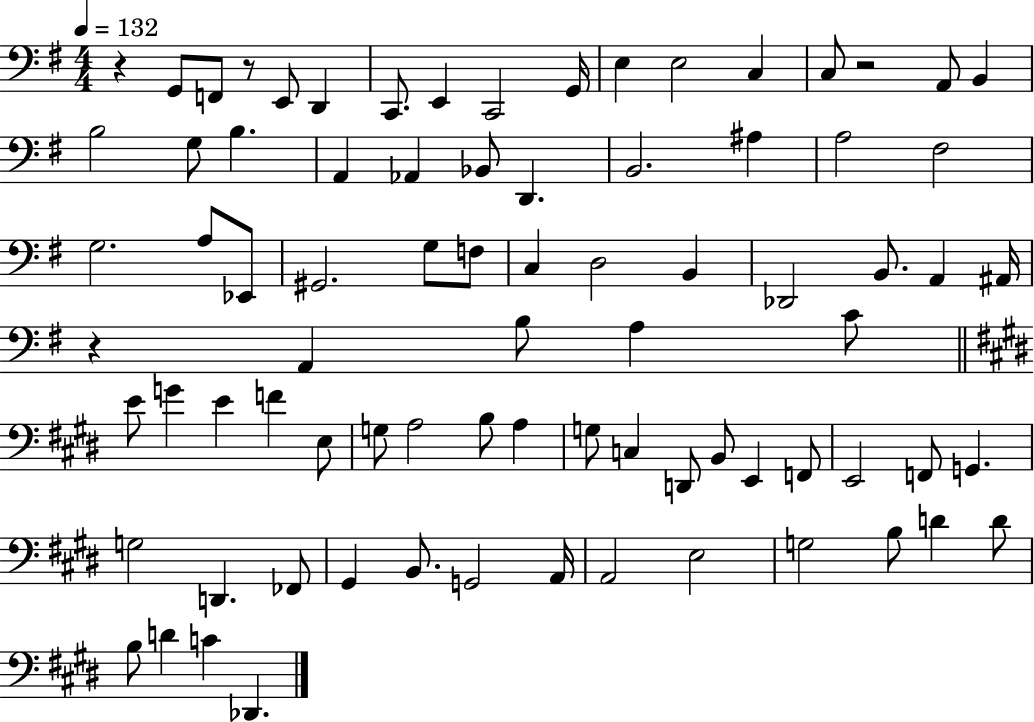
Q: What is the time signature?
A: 4/4